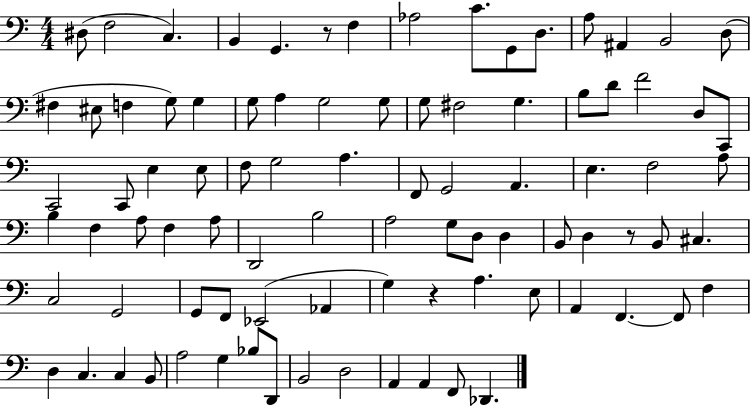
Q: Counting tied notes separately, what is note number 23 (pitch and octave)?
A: G3